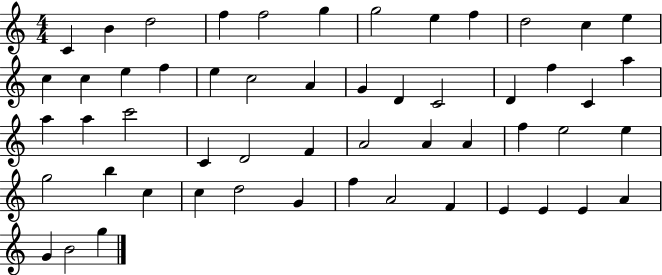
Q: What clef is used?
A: treble